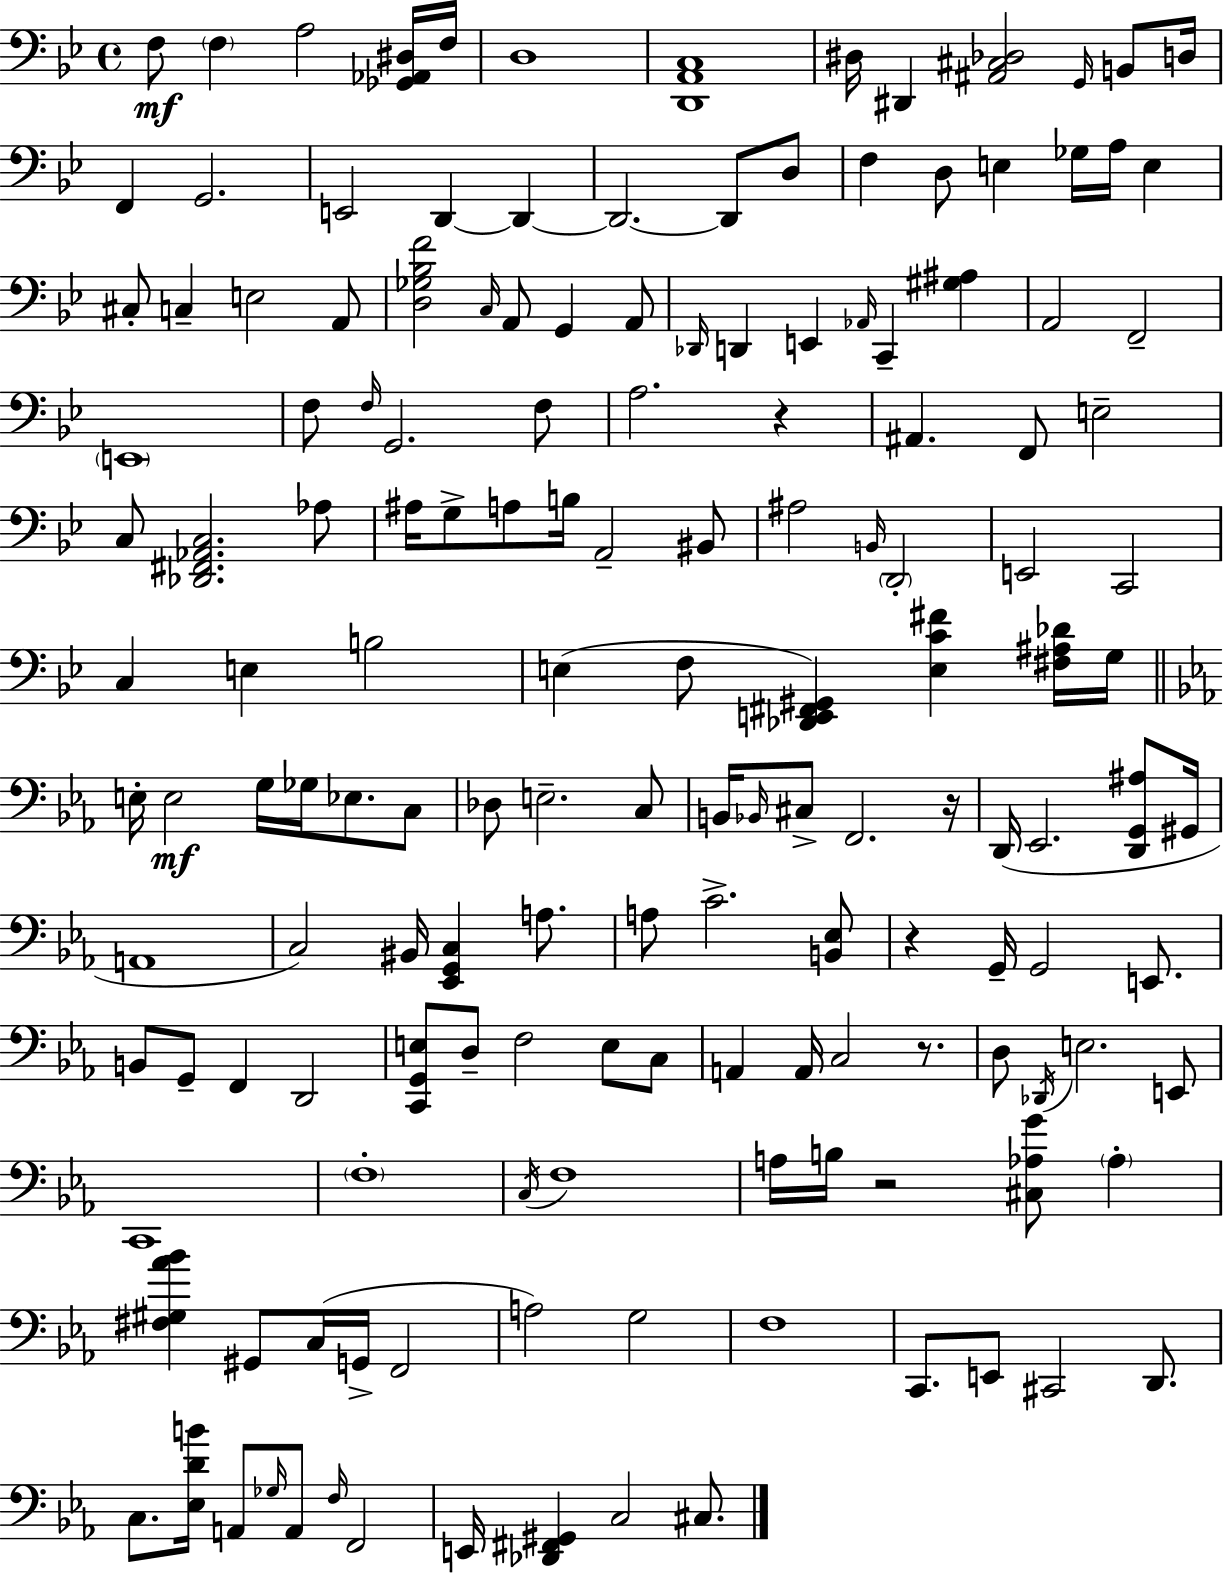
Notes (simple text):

F3/e F3/q A3/h [Gb2,Ab2,D#3]/s F3/s D3/w [D2,A2,C3]/w D#3/s D#2/q [A#2,C#3,Db3]/h {G2/s} B2/e D3/s F2/q G2/h. E2/h D2/q D2/q D2/h. D2/e D3/e F3/q D3/e E3/q Gb3/s A3/s E3/q C#3/e C3/q E3/h A2/e [D3,Gb3,Bb3,F4]/h {C3/s} A2/e G2/q A2/e {Db2/s} D2/q E2/q {Ab2/s} C2/q [G#3,A#3]/q A2/h F2/h E2/w F3/e {F3/s} G2/h. F3/e A3/h. R/q A#2/q. F2/e E3/h C3/e [Db2,F#2,Ab2,C3]/h. Ab3/e A#3/s G3/e A3/e B3/s A2/h B#2/e A#3/h {B2/s} D2/h E2/h C2/h C3/q E3/q B3/h E3/q F3/e [Db2,E2,F#2,G#2]/q [E3,C4,F#4]/q [F#3,A#3,Db4]/s G3/s E3/s E3/h G3/s Gb3/s Eb3/e. C3/e Db3/e E3/h. C3/e B2/s {Bb2/s} C#3/e F2/h. R/s D2/s Eb2/h. [D2,G2,A#3]/e G#2/s A2/w C3/h B#2/s [Eb2,G2,C3]/q A3/e. A3/e C4/h. [B2,Eb3]/e R/q G2/s G2/h E2/e. B2/e G2/e F2/q D2/h [C2,G2,E3]/e D3/e F3/h E3/e C3/e A2/q A2/s C3/h R/e. D3/e {Db2/s} E3/h. E2/e C2/w F3/w {C3/s} F3/w A3/s B3/s R/h [C#3,Ab3,G4]/e Ab3/q [F#3,G#3,Ab4,Bb4]/q G#2/e C3/s G2/s F2/h A3/h G3/h F3/w C2/e. E2/e C#2/h D2/e. C3/e. [Eb3,D4,B4]/s A2/e {Gb3/s} A2/e {F3/s} F2/h E2/s [Db2,F#2,G#2]/q C3/h C#3/e.